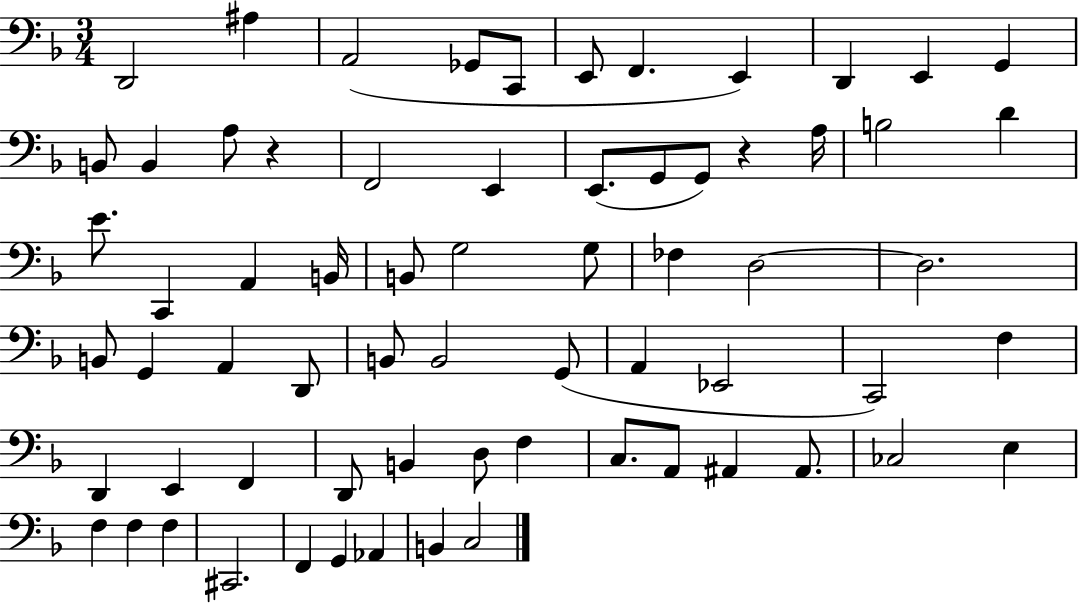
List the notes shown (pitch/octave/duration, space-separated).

D2/h A#3/q A2/h Gb2/e C2/e E2/e F2/q. E2/q D2/q E2/q G2/q B2/e B2/q A3/e R/q F2/h E2/q E2/e. G2/e G2/e R/q A3/s B3/h D4/q E4/e. C2/q A2/q B2/s B2/e G3/h G3/e Fb3/q D3/h D3/h. B2/e G2/q A2/q D2/e B2/e B2/h G2/e A2/q Eb2/h C2/h F3/q D2/q E2/q F2/q D2/e B2/q D3/e F3/q C3/e. A2/e A#2/q A#2/e. Cb3/h E3/q F3/q F3/q F3/q C#2/h. F2/q G2/q Ab2/q B2/q C3/h